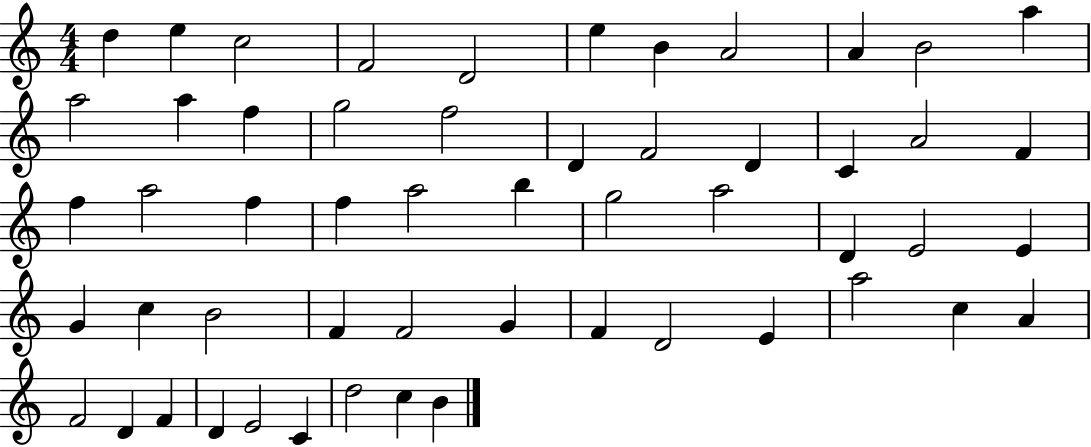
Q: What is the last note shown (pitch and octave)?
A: B4